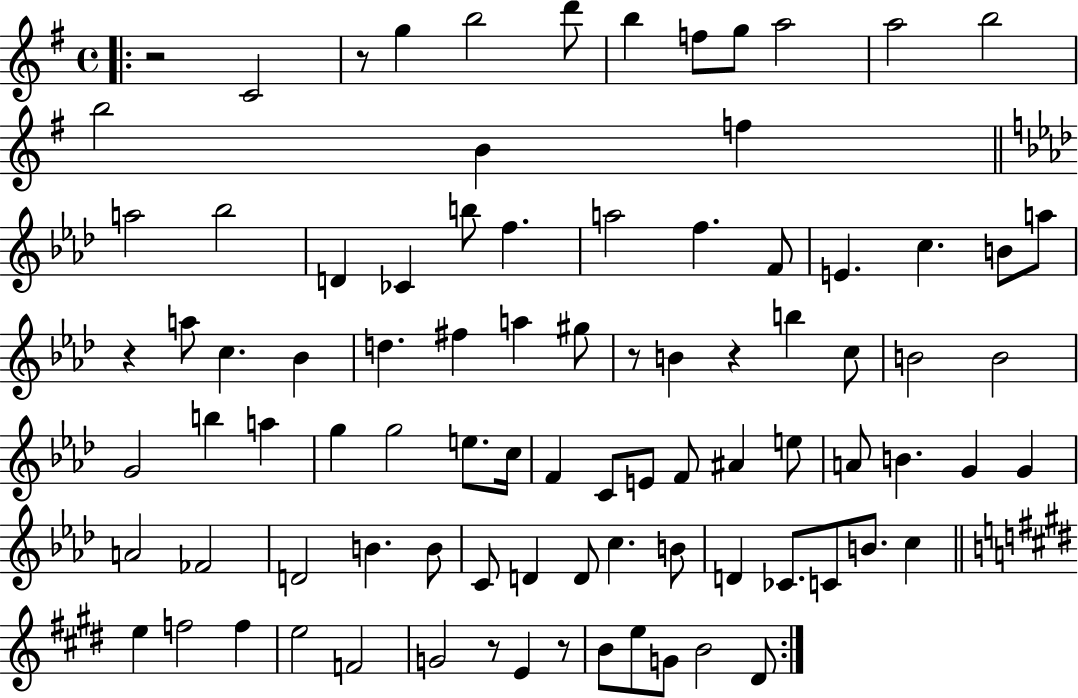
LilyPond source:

{
  \clef treble
  \time 4/4
  \defaultTimeSignature
  \key g \major
  \repeat volta 2 { \bar ".|:" r2 c'2 | r8 g''4 b''2 d'''8 | b''4 f''8 g''8 a''2 | a''2 b''2 | \break b''2 b'4 f''4 | \bar "||" \break \key aes \major a''2 bes''2 | d'4 ces'4 b''8 f''4. | a''2 f''4. f'8 | e'4. c''4. b'8 a''8 | \break r4 a''8 c''4. bes'4 | d''4. fis''4 a''4 gis''8 | r8 b'4 r4 b''4 c''8 | b'2 b'2 | \break g'2 b''4 a''4 | g''4 g''2 e''8. c''16 | f'4 c'8 e'8 f'8 ais'4 e''8 | a'8 b'4. g'4 g'4 | \break a'2 fes'2 | d'2 b'4. b'8 | c'8 d'4 d'8 c''4. b'8 | d'4 ces'8. c'8 b'8. c''4 | \break \bar "||" \break \key e \major e''4 f''2 f''4 | e''2 f'2 | g'2 r8 e'4 r8 | b'8 e''8 g'8 b'2 dis'8 | \break }
}